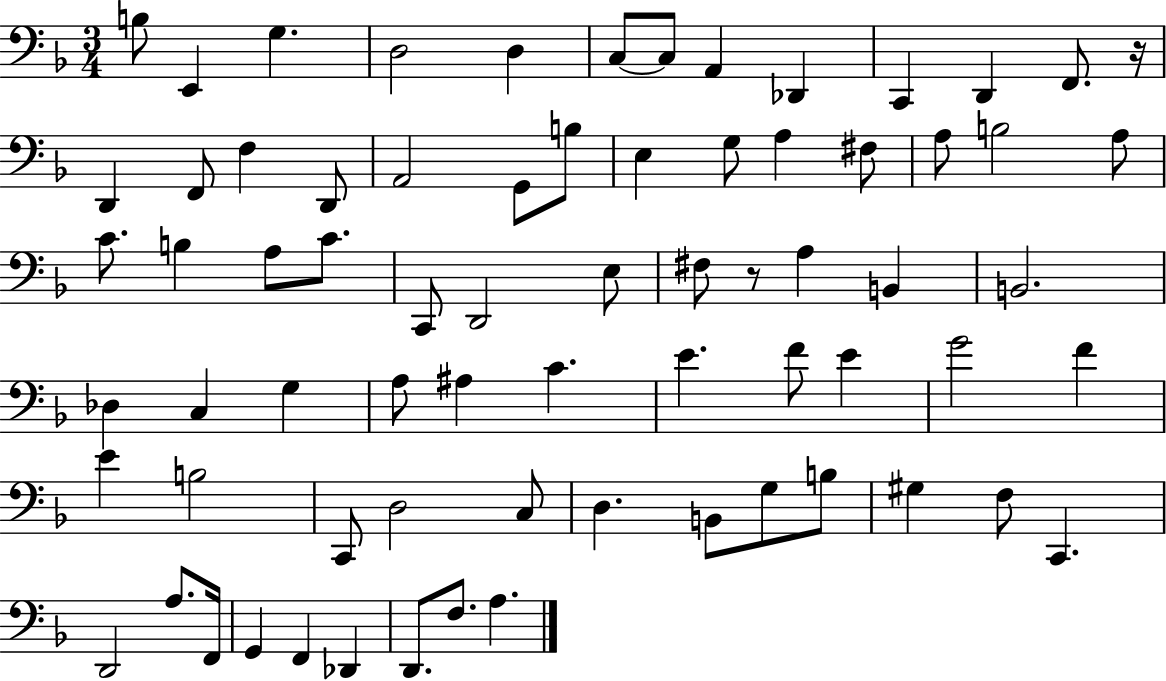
X:1
T:
M:3/4
L:1/8
K:F clef=bass
=B, E,,2 G,3 | D,4 D,2 | C,- C, A,,2 _D,,2 | C,,2 D,,2 F,,3/2 z/2 |
D,,2 F,, F,2 D,, | A,,4 G,, =B, | E,2 G, A,2 ^F, | A, =B,4 A, |
C3/2 =B,2 A, C3/2 | C,, D,,4 E, | ^F, z A,2 =B,,2 | =B,,6 |
_D,2 C,2 G,2 | A, ^A,2 C3 | E3 F E2 | G4 F2 |
E2 =B,4 | C,, D,4 C, | D,3 =B,, G, =B, | ^G,2 F, C,,3 |
D,,4 A,3/2 F,,/2 | G,,2 F,,2 _D,,2 | D,,3/2 F,3/2 A,3 |]